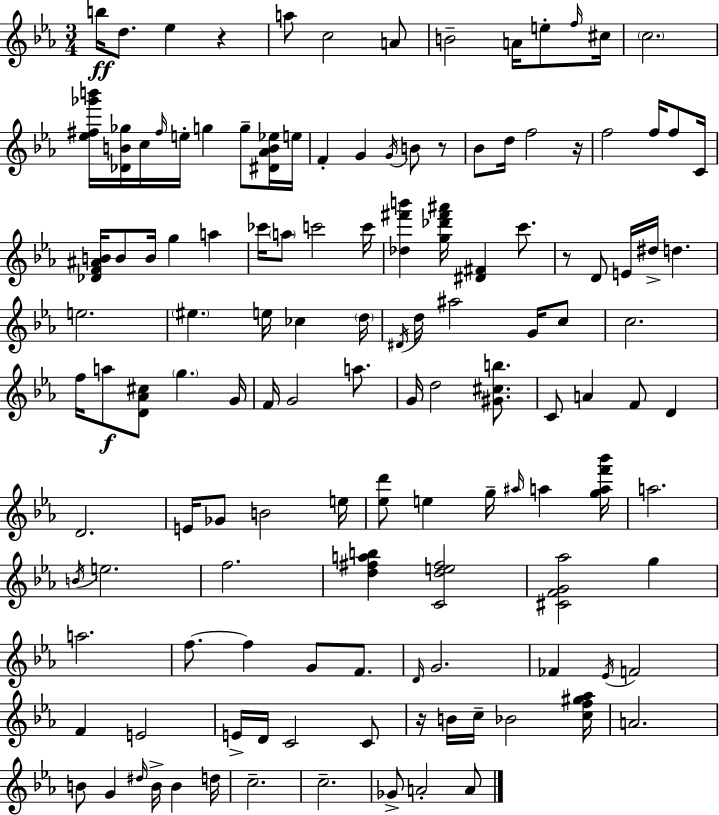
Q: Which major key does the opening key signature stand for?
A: Eb major